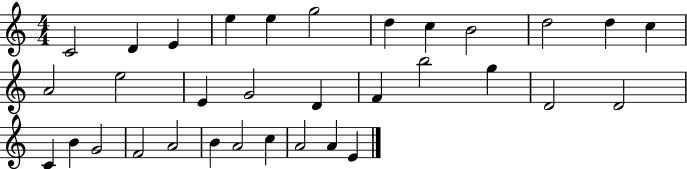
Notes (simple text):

C4/h D4/q E4/q E5/q E5/q G5/h D5/q C5/q B4/h D5/h D5/q C5/q A4/h E5/h E4/q G4/h D4/q F4/q B5/h G5/q D4/h D4/h C4/q B4/q G4/h F4/h A4/h B4/q A4/h C5/q A4/h A4/q E4/q